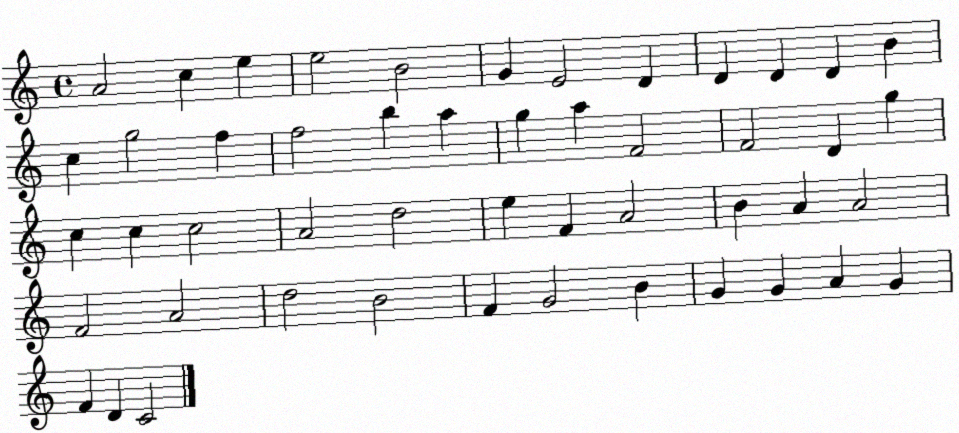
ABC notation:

X:1
T:
M:C
L:1/8
K:C
A4 c2 e2 | e4 B4 | G2 E4 D2 | D2 D2 D2 B2 |
c2 g4 f2 | f4 b2 a2 | g2 a2 F4 | F4 D2 g2 |
c2 c2 c4 | A4 d4 | e2 F2 A4 | B2 A2 A4 |
F4 A4 | d4 B4 | F2 G4 B2 | G2 G2 A2 G2 |
F2 D2 C4 |]